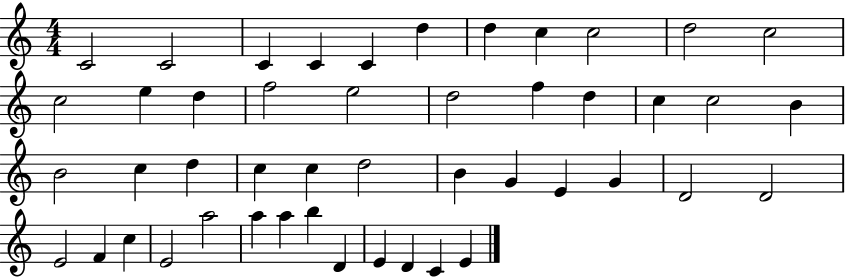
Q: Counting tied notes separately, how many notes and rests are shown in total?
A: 47